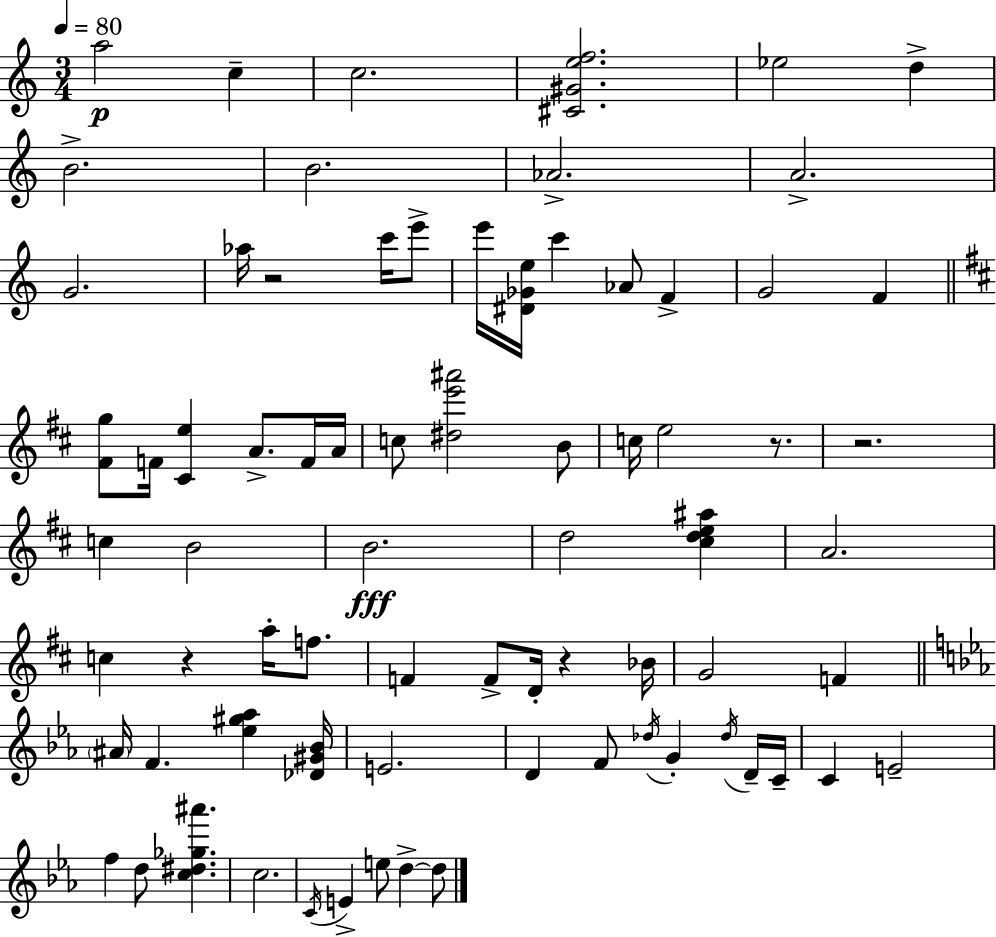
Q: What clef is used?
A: treble